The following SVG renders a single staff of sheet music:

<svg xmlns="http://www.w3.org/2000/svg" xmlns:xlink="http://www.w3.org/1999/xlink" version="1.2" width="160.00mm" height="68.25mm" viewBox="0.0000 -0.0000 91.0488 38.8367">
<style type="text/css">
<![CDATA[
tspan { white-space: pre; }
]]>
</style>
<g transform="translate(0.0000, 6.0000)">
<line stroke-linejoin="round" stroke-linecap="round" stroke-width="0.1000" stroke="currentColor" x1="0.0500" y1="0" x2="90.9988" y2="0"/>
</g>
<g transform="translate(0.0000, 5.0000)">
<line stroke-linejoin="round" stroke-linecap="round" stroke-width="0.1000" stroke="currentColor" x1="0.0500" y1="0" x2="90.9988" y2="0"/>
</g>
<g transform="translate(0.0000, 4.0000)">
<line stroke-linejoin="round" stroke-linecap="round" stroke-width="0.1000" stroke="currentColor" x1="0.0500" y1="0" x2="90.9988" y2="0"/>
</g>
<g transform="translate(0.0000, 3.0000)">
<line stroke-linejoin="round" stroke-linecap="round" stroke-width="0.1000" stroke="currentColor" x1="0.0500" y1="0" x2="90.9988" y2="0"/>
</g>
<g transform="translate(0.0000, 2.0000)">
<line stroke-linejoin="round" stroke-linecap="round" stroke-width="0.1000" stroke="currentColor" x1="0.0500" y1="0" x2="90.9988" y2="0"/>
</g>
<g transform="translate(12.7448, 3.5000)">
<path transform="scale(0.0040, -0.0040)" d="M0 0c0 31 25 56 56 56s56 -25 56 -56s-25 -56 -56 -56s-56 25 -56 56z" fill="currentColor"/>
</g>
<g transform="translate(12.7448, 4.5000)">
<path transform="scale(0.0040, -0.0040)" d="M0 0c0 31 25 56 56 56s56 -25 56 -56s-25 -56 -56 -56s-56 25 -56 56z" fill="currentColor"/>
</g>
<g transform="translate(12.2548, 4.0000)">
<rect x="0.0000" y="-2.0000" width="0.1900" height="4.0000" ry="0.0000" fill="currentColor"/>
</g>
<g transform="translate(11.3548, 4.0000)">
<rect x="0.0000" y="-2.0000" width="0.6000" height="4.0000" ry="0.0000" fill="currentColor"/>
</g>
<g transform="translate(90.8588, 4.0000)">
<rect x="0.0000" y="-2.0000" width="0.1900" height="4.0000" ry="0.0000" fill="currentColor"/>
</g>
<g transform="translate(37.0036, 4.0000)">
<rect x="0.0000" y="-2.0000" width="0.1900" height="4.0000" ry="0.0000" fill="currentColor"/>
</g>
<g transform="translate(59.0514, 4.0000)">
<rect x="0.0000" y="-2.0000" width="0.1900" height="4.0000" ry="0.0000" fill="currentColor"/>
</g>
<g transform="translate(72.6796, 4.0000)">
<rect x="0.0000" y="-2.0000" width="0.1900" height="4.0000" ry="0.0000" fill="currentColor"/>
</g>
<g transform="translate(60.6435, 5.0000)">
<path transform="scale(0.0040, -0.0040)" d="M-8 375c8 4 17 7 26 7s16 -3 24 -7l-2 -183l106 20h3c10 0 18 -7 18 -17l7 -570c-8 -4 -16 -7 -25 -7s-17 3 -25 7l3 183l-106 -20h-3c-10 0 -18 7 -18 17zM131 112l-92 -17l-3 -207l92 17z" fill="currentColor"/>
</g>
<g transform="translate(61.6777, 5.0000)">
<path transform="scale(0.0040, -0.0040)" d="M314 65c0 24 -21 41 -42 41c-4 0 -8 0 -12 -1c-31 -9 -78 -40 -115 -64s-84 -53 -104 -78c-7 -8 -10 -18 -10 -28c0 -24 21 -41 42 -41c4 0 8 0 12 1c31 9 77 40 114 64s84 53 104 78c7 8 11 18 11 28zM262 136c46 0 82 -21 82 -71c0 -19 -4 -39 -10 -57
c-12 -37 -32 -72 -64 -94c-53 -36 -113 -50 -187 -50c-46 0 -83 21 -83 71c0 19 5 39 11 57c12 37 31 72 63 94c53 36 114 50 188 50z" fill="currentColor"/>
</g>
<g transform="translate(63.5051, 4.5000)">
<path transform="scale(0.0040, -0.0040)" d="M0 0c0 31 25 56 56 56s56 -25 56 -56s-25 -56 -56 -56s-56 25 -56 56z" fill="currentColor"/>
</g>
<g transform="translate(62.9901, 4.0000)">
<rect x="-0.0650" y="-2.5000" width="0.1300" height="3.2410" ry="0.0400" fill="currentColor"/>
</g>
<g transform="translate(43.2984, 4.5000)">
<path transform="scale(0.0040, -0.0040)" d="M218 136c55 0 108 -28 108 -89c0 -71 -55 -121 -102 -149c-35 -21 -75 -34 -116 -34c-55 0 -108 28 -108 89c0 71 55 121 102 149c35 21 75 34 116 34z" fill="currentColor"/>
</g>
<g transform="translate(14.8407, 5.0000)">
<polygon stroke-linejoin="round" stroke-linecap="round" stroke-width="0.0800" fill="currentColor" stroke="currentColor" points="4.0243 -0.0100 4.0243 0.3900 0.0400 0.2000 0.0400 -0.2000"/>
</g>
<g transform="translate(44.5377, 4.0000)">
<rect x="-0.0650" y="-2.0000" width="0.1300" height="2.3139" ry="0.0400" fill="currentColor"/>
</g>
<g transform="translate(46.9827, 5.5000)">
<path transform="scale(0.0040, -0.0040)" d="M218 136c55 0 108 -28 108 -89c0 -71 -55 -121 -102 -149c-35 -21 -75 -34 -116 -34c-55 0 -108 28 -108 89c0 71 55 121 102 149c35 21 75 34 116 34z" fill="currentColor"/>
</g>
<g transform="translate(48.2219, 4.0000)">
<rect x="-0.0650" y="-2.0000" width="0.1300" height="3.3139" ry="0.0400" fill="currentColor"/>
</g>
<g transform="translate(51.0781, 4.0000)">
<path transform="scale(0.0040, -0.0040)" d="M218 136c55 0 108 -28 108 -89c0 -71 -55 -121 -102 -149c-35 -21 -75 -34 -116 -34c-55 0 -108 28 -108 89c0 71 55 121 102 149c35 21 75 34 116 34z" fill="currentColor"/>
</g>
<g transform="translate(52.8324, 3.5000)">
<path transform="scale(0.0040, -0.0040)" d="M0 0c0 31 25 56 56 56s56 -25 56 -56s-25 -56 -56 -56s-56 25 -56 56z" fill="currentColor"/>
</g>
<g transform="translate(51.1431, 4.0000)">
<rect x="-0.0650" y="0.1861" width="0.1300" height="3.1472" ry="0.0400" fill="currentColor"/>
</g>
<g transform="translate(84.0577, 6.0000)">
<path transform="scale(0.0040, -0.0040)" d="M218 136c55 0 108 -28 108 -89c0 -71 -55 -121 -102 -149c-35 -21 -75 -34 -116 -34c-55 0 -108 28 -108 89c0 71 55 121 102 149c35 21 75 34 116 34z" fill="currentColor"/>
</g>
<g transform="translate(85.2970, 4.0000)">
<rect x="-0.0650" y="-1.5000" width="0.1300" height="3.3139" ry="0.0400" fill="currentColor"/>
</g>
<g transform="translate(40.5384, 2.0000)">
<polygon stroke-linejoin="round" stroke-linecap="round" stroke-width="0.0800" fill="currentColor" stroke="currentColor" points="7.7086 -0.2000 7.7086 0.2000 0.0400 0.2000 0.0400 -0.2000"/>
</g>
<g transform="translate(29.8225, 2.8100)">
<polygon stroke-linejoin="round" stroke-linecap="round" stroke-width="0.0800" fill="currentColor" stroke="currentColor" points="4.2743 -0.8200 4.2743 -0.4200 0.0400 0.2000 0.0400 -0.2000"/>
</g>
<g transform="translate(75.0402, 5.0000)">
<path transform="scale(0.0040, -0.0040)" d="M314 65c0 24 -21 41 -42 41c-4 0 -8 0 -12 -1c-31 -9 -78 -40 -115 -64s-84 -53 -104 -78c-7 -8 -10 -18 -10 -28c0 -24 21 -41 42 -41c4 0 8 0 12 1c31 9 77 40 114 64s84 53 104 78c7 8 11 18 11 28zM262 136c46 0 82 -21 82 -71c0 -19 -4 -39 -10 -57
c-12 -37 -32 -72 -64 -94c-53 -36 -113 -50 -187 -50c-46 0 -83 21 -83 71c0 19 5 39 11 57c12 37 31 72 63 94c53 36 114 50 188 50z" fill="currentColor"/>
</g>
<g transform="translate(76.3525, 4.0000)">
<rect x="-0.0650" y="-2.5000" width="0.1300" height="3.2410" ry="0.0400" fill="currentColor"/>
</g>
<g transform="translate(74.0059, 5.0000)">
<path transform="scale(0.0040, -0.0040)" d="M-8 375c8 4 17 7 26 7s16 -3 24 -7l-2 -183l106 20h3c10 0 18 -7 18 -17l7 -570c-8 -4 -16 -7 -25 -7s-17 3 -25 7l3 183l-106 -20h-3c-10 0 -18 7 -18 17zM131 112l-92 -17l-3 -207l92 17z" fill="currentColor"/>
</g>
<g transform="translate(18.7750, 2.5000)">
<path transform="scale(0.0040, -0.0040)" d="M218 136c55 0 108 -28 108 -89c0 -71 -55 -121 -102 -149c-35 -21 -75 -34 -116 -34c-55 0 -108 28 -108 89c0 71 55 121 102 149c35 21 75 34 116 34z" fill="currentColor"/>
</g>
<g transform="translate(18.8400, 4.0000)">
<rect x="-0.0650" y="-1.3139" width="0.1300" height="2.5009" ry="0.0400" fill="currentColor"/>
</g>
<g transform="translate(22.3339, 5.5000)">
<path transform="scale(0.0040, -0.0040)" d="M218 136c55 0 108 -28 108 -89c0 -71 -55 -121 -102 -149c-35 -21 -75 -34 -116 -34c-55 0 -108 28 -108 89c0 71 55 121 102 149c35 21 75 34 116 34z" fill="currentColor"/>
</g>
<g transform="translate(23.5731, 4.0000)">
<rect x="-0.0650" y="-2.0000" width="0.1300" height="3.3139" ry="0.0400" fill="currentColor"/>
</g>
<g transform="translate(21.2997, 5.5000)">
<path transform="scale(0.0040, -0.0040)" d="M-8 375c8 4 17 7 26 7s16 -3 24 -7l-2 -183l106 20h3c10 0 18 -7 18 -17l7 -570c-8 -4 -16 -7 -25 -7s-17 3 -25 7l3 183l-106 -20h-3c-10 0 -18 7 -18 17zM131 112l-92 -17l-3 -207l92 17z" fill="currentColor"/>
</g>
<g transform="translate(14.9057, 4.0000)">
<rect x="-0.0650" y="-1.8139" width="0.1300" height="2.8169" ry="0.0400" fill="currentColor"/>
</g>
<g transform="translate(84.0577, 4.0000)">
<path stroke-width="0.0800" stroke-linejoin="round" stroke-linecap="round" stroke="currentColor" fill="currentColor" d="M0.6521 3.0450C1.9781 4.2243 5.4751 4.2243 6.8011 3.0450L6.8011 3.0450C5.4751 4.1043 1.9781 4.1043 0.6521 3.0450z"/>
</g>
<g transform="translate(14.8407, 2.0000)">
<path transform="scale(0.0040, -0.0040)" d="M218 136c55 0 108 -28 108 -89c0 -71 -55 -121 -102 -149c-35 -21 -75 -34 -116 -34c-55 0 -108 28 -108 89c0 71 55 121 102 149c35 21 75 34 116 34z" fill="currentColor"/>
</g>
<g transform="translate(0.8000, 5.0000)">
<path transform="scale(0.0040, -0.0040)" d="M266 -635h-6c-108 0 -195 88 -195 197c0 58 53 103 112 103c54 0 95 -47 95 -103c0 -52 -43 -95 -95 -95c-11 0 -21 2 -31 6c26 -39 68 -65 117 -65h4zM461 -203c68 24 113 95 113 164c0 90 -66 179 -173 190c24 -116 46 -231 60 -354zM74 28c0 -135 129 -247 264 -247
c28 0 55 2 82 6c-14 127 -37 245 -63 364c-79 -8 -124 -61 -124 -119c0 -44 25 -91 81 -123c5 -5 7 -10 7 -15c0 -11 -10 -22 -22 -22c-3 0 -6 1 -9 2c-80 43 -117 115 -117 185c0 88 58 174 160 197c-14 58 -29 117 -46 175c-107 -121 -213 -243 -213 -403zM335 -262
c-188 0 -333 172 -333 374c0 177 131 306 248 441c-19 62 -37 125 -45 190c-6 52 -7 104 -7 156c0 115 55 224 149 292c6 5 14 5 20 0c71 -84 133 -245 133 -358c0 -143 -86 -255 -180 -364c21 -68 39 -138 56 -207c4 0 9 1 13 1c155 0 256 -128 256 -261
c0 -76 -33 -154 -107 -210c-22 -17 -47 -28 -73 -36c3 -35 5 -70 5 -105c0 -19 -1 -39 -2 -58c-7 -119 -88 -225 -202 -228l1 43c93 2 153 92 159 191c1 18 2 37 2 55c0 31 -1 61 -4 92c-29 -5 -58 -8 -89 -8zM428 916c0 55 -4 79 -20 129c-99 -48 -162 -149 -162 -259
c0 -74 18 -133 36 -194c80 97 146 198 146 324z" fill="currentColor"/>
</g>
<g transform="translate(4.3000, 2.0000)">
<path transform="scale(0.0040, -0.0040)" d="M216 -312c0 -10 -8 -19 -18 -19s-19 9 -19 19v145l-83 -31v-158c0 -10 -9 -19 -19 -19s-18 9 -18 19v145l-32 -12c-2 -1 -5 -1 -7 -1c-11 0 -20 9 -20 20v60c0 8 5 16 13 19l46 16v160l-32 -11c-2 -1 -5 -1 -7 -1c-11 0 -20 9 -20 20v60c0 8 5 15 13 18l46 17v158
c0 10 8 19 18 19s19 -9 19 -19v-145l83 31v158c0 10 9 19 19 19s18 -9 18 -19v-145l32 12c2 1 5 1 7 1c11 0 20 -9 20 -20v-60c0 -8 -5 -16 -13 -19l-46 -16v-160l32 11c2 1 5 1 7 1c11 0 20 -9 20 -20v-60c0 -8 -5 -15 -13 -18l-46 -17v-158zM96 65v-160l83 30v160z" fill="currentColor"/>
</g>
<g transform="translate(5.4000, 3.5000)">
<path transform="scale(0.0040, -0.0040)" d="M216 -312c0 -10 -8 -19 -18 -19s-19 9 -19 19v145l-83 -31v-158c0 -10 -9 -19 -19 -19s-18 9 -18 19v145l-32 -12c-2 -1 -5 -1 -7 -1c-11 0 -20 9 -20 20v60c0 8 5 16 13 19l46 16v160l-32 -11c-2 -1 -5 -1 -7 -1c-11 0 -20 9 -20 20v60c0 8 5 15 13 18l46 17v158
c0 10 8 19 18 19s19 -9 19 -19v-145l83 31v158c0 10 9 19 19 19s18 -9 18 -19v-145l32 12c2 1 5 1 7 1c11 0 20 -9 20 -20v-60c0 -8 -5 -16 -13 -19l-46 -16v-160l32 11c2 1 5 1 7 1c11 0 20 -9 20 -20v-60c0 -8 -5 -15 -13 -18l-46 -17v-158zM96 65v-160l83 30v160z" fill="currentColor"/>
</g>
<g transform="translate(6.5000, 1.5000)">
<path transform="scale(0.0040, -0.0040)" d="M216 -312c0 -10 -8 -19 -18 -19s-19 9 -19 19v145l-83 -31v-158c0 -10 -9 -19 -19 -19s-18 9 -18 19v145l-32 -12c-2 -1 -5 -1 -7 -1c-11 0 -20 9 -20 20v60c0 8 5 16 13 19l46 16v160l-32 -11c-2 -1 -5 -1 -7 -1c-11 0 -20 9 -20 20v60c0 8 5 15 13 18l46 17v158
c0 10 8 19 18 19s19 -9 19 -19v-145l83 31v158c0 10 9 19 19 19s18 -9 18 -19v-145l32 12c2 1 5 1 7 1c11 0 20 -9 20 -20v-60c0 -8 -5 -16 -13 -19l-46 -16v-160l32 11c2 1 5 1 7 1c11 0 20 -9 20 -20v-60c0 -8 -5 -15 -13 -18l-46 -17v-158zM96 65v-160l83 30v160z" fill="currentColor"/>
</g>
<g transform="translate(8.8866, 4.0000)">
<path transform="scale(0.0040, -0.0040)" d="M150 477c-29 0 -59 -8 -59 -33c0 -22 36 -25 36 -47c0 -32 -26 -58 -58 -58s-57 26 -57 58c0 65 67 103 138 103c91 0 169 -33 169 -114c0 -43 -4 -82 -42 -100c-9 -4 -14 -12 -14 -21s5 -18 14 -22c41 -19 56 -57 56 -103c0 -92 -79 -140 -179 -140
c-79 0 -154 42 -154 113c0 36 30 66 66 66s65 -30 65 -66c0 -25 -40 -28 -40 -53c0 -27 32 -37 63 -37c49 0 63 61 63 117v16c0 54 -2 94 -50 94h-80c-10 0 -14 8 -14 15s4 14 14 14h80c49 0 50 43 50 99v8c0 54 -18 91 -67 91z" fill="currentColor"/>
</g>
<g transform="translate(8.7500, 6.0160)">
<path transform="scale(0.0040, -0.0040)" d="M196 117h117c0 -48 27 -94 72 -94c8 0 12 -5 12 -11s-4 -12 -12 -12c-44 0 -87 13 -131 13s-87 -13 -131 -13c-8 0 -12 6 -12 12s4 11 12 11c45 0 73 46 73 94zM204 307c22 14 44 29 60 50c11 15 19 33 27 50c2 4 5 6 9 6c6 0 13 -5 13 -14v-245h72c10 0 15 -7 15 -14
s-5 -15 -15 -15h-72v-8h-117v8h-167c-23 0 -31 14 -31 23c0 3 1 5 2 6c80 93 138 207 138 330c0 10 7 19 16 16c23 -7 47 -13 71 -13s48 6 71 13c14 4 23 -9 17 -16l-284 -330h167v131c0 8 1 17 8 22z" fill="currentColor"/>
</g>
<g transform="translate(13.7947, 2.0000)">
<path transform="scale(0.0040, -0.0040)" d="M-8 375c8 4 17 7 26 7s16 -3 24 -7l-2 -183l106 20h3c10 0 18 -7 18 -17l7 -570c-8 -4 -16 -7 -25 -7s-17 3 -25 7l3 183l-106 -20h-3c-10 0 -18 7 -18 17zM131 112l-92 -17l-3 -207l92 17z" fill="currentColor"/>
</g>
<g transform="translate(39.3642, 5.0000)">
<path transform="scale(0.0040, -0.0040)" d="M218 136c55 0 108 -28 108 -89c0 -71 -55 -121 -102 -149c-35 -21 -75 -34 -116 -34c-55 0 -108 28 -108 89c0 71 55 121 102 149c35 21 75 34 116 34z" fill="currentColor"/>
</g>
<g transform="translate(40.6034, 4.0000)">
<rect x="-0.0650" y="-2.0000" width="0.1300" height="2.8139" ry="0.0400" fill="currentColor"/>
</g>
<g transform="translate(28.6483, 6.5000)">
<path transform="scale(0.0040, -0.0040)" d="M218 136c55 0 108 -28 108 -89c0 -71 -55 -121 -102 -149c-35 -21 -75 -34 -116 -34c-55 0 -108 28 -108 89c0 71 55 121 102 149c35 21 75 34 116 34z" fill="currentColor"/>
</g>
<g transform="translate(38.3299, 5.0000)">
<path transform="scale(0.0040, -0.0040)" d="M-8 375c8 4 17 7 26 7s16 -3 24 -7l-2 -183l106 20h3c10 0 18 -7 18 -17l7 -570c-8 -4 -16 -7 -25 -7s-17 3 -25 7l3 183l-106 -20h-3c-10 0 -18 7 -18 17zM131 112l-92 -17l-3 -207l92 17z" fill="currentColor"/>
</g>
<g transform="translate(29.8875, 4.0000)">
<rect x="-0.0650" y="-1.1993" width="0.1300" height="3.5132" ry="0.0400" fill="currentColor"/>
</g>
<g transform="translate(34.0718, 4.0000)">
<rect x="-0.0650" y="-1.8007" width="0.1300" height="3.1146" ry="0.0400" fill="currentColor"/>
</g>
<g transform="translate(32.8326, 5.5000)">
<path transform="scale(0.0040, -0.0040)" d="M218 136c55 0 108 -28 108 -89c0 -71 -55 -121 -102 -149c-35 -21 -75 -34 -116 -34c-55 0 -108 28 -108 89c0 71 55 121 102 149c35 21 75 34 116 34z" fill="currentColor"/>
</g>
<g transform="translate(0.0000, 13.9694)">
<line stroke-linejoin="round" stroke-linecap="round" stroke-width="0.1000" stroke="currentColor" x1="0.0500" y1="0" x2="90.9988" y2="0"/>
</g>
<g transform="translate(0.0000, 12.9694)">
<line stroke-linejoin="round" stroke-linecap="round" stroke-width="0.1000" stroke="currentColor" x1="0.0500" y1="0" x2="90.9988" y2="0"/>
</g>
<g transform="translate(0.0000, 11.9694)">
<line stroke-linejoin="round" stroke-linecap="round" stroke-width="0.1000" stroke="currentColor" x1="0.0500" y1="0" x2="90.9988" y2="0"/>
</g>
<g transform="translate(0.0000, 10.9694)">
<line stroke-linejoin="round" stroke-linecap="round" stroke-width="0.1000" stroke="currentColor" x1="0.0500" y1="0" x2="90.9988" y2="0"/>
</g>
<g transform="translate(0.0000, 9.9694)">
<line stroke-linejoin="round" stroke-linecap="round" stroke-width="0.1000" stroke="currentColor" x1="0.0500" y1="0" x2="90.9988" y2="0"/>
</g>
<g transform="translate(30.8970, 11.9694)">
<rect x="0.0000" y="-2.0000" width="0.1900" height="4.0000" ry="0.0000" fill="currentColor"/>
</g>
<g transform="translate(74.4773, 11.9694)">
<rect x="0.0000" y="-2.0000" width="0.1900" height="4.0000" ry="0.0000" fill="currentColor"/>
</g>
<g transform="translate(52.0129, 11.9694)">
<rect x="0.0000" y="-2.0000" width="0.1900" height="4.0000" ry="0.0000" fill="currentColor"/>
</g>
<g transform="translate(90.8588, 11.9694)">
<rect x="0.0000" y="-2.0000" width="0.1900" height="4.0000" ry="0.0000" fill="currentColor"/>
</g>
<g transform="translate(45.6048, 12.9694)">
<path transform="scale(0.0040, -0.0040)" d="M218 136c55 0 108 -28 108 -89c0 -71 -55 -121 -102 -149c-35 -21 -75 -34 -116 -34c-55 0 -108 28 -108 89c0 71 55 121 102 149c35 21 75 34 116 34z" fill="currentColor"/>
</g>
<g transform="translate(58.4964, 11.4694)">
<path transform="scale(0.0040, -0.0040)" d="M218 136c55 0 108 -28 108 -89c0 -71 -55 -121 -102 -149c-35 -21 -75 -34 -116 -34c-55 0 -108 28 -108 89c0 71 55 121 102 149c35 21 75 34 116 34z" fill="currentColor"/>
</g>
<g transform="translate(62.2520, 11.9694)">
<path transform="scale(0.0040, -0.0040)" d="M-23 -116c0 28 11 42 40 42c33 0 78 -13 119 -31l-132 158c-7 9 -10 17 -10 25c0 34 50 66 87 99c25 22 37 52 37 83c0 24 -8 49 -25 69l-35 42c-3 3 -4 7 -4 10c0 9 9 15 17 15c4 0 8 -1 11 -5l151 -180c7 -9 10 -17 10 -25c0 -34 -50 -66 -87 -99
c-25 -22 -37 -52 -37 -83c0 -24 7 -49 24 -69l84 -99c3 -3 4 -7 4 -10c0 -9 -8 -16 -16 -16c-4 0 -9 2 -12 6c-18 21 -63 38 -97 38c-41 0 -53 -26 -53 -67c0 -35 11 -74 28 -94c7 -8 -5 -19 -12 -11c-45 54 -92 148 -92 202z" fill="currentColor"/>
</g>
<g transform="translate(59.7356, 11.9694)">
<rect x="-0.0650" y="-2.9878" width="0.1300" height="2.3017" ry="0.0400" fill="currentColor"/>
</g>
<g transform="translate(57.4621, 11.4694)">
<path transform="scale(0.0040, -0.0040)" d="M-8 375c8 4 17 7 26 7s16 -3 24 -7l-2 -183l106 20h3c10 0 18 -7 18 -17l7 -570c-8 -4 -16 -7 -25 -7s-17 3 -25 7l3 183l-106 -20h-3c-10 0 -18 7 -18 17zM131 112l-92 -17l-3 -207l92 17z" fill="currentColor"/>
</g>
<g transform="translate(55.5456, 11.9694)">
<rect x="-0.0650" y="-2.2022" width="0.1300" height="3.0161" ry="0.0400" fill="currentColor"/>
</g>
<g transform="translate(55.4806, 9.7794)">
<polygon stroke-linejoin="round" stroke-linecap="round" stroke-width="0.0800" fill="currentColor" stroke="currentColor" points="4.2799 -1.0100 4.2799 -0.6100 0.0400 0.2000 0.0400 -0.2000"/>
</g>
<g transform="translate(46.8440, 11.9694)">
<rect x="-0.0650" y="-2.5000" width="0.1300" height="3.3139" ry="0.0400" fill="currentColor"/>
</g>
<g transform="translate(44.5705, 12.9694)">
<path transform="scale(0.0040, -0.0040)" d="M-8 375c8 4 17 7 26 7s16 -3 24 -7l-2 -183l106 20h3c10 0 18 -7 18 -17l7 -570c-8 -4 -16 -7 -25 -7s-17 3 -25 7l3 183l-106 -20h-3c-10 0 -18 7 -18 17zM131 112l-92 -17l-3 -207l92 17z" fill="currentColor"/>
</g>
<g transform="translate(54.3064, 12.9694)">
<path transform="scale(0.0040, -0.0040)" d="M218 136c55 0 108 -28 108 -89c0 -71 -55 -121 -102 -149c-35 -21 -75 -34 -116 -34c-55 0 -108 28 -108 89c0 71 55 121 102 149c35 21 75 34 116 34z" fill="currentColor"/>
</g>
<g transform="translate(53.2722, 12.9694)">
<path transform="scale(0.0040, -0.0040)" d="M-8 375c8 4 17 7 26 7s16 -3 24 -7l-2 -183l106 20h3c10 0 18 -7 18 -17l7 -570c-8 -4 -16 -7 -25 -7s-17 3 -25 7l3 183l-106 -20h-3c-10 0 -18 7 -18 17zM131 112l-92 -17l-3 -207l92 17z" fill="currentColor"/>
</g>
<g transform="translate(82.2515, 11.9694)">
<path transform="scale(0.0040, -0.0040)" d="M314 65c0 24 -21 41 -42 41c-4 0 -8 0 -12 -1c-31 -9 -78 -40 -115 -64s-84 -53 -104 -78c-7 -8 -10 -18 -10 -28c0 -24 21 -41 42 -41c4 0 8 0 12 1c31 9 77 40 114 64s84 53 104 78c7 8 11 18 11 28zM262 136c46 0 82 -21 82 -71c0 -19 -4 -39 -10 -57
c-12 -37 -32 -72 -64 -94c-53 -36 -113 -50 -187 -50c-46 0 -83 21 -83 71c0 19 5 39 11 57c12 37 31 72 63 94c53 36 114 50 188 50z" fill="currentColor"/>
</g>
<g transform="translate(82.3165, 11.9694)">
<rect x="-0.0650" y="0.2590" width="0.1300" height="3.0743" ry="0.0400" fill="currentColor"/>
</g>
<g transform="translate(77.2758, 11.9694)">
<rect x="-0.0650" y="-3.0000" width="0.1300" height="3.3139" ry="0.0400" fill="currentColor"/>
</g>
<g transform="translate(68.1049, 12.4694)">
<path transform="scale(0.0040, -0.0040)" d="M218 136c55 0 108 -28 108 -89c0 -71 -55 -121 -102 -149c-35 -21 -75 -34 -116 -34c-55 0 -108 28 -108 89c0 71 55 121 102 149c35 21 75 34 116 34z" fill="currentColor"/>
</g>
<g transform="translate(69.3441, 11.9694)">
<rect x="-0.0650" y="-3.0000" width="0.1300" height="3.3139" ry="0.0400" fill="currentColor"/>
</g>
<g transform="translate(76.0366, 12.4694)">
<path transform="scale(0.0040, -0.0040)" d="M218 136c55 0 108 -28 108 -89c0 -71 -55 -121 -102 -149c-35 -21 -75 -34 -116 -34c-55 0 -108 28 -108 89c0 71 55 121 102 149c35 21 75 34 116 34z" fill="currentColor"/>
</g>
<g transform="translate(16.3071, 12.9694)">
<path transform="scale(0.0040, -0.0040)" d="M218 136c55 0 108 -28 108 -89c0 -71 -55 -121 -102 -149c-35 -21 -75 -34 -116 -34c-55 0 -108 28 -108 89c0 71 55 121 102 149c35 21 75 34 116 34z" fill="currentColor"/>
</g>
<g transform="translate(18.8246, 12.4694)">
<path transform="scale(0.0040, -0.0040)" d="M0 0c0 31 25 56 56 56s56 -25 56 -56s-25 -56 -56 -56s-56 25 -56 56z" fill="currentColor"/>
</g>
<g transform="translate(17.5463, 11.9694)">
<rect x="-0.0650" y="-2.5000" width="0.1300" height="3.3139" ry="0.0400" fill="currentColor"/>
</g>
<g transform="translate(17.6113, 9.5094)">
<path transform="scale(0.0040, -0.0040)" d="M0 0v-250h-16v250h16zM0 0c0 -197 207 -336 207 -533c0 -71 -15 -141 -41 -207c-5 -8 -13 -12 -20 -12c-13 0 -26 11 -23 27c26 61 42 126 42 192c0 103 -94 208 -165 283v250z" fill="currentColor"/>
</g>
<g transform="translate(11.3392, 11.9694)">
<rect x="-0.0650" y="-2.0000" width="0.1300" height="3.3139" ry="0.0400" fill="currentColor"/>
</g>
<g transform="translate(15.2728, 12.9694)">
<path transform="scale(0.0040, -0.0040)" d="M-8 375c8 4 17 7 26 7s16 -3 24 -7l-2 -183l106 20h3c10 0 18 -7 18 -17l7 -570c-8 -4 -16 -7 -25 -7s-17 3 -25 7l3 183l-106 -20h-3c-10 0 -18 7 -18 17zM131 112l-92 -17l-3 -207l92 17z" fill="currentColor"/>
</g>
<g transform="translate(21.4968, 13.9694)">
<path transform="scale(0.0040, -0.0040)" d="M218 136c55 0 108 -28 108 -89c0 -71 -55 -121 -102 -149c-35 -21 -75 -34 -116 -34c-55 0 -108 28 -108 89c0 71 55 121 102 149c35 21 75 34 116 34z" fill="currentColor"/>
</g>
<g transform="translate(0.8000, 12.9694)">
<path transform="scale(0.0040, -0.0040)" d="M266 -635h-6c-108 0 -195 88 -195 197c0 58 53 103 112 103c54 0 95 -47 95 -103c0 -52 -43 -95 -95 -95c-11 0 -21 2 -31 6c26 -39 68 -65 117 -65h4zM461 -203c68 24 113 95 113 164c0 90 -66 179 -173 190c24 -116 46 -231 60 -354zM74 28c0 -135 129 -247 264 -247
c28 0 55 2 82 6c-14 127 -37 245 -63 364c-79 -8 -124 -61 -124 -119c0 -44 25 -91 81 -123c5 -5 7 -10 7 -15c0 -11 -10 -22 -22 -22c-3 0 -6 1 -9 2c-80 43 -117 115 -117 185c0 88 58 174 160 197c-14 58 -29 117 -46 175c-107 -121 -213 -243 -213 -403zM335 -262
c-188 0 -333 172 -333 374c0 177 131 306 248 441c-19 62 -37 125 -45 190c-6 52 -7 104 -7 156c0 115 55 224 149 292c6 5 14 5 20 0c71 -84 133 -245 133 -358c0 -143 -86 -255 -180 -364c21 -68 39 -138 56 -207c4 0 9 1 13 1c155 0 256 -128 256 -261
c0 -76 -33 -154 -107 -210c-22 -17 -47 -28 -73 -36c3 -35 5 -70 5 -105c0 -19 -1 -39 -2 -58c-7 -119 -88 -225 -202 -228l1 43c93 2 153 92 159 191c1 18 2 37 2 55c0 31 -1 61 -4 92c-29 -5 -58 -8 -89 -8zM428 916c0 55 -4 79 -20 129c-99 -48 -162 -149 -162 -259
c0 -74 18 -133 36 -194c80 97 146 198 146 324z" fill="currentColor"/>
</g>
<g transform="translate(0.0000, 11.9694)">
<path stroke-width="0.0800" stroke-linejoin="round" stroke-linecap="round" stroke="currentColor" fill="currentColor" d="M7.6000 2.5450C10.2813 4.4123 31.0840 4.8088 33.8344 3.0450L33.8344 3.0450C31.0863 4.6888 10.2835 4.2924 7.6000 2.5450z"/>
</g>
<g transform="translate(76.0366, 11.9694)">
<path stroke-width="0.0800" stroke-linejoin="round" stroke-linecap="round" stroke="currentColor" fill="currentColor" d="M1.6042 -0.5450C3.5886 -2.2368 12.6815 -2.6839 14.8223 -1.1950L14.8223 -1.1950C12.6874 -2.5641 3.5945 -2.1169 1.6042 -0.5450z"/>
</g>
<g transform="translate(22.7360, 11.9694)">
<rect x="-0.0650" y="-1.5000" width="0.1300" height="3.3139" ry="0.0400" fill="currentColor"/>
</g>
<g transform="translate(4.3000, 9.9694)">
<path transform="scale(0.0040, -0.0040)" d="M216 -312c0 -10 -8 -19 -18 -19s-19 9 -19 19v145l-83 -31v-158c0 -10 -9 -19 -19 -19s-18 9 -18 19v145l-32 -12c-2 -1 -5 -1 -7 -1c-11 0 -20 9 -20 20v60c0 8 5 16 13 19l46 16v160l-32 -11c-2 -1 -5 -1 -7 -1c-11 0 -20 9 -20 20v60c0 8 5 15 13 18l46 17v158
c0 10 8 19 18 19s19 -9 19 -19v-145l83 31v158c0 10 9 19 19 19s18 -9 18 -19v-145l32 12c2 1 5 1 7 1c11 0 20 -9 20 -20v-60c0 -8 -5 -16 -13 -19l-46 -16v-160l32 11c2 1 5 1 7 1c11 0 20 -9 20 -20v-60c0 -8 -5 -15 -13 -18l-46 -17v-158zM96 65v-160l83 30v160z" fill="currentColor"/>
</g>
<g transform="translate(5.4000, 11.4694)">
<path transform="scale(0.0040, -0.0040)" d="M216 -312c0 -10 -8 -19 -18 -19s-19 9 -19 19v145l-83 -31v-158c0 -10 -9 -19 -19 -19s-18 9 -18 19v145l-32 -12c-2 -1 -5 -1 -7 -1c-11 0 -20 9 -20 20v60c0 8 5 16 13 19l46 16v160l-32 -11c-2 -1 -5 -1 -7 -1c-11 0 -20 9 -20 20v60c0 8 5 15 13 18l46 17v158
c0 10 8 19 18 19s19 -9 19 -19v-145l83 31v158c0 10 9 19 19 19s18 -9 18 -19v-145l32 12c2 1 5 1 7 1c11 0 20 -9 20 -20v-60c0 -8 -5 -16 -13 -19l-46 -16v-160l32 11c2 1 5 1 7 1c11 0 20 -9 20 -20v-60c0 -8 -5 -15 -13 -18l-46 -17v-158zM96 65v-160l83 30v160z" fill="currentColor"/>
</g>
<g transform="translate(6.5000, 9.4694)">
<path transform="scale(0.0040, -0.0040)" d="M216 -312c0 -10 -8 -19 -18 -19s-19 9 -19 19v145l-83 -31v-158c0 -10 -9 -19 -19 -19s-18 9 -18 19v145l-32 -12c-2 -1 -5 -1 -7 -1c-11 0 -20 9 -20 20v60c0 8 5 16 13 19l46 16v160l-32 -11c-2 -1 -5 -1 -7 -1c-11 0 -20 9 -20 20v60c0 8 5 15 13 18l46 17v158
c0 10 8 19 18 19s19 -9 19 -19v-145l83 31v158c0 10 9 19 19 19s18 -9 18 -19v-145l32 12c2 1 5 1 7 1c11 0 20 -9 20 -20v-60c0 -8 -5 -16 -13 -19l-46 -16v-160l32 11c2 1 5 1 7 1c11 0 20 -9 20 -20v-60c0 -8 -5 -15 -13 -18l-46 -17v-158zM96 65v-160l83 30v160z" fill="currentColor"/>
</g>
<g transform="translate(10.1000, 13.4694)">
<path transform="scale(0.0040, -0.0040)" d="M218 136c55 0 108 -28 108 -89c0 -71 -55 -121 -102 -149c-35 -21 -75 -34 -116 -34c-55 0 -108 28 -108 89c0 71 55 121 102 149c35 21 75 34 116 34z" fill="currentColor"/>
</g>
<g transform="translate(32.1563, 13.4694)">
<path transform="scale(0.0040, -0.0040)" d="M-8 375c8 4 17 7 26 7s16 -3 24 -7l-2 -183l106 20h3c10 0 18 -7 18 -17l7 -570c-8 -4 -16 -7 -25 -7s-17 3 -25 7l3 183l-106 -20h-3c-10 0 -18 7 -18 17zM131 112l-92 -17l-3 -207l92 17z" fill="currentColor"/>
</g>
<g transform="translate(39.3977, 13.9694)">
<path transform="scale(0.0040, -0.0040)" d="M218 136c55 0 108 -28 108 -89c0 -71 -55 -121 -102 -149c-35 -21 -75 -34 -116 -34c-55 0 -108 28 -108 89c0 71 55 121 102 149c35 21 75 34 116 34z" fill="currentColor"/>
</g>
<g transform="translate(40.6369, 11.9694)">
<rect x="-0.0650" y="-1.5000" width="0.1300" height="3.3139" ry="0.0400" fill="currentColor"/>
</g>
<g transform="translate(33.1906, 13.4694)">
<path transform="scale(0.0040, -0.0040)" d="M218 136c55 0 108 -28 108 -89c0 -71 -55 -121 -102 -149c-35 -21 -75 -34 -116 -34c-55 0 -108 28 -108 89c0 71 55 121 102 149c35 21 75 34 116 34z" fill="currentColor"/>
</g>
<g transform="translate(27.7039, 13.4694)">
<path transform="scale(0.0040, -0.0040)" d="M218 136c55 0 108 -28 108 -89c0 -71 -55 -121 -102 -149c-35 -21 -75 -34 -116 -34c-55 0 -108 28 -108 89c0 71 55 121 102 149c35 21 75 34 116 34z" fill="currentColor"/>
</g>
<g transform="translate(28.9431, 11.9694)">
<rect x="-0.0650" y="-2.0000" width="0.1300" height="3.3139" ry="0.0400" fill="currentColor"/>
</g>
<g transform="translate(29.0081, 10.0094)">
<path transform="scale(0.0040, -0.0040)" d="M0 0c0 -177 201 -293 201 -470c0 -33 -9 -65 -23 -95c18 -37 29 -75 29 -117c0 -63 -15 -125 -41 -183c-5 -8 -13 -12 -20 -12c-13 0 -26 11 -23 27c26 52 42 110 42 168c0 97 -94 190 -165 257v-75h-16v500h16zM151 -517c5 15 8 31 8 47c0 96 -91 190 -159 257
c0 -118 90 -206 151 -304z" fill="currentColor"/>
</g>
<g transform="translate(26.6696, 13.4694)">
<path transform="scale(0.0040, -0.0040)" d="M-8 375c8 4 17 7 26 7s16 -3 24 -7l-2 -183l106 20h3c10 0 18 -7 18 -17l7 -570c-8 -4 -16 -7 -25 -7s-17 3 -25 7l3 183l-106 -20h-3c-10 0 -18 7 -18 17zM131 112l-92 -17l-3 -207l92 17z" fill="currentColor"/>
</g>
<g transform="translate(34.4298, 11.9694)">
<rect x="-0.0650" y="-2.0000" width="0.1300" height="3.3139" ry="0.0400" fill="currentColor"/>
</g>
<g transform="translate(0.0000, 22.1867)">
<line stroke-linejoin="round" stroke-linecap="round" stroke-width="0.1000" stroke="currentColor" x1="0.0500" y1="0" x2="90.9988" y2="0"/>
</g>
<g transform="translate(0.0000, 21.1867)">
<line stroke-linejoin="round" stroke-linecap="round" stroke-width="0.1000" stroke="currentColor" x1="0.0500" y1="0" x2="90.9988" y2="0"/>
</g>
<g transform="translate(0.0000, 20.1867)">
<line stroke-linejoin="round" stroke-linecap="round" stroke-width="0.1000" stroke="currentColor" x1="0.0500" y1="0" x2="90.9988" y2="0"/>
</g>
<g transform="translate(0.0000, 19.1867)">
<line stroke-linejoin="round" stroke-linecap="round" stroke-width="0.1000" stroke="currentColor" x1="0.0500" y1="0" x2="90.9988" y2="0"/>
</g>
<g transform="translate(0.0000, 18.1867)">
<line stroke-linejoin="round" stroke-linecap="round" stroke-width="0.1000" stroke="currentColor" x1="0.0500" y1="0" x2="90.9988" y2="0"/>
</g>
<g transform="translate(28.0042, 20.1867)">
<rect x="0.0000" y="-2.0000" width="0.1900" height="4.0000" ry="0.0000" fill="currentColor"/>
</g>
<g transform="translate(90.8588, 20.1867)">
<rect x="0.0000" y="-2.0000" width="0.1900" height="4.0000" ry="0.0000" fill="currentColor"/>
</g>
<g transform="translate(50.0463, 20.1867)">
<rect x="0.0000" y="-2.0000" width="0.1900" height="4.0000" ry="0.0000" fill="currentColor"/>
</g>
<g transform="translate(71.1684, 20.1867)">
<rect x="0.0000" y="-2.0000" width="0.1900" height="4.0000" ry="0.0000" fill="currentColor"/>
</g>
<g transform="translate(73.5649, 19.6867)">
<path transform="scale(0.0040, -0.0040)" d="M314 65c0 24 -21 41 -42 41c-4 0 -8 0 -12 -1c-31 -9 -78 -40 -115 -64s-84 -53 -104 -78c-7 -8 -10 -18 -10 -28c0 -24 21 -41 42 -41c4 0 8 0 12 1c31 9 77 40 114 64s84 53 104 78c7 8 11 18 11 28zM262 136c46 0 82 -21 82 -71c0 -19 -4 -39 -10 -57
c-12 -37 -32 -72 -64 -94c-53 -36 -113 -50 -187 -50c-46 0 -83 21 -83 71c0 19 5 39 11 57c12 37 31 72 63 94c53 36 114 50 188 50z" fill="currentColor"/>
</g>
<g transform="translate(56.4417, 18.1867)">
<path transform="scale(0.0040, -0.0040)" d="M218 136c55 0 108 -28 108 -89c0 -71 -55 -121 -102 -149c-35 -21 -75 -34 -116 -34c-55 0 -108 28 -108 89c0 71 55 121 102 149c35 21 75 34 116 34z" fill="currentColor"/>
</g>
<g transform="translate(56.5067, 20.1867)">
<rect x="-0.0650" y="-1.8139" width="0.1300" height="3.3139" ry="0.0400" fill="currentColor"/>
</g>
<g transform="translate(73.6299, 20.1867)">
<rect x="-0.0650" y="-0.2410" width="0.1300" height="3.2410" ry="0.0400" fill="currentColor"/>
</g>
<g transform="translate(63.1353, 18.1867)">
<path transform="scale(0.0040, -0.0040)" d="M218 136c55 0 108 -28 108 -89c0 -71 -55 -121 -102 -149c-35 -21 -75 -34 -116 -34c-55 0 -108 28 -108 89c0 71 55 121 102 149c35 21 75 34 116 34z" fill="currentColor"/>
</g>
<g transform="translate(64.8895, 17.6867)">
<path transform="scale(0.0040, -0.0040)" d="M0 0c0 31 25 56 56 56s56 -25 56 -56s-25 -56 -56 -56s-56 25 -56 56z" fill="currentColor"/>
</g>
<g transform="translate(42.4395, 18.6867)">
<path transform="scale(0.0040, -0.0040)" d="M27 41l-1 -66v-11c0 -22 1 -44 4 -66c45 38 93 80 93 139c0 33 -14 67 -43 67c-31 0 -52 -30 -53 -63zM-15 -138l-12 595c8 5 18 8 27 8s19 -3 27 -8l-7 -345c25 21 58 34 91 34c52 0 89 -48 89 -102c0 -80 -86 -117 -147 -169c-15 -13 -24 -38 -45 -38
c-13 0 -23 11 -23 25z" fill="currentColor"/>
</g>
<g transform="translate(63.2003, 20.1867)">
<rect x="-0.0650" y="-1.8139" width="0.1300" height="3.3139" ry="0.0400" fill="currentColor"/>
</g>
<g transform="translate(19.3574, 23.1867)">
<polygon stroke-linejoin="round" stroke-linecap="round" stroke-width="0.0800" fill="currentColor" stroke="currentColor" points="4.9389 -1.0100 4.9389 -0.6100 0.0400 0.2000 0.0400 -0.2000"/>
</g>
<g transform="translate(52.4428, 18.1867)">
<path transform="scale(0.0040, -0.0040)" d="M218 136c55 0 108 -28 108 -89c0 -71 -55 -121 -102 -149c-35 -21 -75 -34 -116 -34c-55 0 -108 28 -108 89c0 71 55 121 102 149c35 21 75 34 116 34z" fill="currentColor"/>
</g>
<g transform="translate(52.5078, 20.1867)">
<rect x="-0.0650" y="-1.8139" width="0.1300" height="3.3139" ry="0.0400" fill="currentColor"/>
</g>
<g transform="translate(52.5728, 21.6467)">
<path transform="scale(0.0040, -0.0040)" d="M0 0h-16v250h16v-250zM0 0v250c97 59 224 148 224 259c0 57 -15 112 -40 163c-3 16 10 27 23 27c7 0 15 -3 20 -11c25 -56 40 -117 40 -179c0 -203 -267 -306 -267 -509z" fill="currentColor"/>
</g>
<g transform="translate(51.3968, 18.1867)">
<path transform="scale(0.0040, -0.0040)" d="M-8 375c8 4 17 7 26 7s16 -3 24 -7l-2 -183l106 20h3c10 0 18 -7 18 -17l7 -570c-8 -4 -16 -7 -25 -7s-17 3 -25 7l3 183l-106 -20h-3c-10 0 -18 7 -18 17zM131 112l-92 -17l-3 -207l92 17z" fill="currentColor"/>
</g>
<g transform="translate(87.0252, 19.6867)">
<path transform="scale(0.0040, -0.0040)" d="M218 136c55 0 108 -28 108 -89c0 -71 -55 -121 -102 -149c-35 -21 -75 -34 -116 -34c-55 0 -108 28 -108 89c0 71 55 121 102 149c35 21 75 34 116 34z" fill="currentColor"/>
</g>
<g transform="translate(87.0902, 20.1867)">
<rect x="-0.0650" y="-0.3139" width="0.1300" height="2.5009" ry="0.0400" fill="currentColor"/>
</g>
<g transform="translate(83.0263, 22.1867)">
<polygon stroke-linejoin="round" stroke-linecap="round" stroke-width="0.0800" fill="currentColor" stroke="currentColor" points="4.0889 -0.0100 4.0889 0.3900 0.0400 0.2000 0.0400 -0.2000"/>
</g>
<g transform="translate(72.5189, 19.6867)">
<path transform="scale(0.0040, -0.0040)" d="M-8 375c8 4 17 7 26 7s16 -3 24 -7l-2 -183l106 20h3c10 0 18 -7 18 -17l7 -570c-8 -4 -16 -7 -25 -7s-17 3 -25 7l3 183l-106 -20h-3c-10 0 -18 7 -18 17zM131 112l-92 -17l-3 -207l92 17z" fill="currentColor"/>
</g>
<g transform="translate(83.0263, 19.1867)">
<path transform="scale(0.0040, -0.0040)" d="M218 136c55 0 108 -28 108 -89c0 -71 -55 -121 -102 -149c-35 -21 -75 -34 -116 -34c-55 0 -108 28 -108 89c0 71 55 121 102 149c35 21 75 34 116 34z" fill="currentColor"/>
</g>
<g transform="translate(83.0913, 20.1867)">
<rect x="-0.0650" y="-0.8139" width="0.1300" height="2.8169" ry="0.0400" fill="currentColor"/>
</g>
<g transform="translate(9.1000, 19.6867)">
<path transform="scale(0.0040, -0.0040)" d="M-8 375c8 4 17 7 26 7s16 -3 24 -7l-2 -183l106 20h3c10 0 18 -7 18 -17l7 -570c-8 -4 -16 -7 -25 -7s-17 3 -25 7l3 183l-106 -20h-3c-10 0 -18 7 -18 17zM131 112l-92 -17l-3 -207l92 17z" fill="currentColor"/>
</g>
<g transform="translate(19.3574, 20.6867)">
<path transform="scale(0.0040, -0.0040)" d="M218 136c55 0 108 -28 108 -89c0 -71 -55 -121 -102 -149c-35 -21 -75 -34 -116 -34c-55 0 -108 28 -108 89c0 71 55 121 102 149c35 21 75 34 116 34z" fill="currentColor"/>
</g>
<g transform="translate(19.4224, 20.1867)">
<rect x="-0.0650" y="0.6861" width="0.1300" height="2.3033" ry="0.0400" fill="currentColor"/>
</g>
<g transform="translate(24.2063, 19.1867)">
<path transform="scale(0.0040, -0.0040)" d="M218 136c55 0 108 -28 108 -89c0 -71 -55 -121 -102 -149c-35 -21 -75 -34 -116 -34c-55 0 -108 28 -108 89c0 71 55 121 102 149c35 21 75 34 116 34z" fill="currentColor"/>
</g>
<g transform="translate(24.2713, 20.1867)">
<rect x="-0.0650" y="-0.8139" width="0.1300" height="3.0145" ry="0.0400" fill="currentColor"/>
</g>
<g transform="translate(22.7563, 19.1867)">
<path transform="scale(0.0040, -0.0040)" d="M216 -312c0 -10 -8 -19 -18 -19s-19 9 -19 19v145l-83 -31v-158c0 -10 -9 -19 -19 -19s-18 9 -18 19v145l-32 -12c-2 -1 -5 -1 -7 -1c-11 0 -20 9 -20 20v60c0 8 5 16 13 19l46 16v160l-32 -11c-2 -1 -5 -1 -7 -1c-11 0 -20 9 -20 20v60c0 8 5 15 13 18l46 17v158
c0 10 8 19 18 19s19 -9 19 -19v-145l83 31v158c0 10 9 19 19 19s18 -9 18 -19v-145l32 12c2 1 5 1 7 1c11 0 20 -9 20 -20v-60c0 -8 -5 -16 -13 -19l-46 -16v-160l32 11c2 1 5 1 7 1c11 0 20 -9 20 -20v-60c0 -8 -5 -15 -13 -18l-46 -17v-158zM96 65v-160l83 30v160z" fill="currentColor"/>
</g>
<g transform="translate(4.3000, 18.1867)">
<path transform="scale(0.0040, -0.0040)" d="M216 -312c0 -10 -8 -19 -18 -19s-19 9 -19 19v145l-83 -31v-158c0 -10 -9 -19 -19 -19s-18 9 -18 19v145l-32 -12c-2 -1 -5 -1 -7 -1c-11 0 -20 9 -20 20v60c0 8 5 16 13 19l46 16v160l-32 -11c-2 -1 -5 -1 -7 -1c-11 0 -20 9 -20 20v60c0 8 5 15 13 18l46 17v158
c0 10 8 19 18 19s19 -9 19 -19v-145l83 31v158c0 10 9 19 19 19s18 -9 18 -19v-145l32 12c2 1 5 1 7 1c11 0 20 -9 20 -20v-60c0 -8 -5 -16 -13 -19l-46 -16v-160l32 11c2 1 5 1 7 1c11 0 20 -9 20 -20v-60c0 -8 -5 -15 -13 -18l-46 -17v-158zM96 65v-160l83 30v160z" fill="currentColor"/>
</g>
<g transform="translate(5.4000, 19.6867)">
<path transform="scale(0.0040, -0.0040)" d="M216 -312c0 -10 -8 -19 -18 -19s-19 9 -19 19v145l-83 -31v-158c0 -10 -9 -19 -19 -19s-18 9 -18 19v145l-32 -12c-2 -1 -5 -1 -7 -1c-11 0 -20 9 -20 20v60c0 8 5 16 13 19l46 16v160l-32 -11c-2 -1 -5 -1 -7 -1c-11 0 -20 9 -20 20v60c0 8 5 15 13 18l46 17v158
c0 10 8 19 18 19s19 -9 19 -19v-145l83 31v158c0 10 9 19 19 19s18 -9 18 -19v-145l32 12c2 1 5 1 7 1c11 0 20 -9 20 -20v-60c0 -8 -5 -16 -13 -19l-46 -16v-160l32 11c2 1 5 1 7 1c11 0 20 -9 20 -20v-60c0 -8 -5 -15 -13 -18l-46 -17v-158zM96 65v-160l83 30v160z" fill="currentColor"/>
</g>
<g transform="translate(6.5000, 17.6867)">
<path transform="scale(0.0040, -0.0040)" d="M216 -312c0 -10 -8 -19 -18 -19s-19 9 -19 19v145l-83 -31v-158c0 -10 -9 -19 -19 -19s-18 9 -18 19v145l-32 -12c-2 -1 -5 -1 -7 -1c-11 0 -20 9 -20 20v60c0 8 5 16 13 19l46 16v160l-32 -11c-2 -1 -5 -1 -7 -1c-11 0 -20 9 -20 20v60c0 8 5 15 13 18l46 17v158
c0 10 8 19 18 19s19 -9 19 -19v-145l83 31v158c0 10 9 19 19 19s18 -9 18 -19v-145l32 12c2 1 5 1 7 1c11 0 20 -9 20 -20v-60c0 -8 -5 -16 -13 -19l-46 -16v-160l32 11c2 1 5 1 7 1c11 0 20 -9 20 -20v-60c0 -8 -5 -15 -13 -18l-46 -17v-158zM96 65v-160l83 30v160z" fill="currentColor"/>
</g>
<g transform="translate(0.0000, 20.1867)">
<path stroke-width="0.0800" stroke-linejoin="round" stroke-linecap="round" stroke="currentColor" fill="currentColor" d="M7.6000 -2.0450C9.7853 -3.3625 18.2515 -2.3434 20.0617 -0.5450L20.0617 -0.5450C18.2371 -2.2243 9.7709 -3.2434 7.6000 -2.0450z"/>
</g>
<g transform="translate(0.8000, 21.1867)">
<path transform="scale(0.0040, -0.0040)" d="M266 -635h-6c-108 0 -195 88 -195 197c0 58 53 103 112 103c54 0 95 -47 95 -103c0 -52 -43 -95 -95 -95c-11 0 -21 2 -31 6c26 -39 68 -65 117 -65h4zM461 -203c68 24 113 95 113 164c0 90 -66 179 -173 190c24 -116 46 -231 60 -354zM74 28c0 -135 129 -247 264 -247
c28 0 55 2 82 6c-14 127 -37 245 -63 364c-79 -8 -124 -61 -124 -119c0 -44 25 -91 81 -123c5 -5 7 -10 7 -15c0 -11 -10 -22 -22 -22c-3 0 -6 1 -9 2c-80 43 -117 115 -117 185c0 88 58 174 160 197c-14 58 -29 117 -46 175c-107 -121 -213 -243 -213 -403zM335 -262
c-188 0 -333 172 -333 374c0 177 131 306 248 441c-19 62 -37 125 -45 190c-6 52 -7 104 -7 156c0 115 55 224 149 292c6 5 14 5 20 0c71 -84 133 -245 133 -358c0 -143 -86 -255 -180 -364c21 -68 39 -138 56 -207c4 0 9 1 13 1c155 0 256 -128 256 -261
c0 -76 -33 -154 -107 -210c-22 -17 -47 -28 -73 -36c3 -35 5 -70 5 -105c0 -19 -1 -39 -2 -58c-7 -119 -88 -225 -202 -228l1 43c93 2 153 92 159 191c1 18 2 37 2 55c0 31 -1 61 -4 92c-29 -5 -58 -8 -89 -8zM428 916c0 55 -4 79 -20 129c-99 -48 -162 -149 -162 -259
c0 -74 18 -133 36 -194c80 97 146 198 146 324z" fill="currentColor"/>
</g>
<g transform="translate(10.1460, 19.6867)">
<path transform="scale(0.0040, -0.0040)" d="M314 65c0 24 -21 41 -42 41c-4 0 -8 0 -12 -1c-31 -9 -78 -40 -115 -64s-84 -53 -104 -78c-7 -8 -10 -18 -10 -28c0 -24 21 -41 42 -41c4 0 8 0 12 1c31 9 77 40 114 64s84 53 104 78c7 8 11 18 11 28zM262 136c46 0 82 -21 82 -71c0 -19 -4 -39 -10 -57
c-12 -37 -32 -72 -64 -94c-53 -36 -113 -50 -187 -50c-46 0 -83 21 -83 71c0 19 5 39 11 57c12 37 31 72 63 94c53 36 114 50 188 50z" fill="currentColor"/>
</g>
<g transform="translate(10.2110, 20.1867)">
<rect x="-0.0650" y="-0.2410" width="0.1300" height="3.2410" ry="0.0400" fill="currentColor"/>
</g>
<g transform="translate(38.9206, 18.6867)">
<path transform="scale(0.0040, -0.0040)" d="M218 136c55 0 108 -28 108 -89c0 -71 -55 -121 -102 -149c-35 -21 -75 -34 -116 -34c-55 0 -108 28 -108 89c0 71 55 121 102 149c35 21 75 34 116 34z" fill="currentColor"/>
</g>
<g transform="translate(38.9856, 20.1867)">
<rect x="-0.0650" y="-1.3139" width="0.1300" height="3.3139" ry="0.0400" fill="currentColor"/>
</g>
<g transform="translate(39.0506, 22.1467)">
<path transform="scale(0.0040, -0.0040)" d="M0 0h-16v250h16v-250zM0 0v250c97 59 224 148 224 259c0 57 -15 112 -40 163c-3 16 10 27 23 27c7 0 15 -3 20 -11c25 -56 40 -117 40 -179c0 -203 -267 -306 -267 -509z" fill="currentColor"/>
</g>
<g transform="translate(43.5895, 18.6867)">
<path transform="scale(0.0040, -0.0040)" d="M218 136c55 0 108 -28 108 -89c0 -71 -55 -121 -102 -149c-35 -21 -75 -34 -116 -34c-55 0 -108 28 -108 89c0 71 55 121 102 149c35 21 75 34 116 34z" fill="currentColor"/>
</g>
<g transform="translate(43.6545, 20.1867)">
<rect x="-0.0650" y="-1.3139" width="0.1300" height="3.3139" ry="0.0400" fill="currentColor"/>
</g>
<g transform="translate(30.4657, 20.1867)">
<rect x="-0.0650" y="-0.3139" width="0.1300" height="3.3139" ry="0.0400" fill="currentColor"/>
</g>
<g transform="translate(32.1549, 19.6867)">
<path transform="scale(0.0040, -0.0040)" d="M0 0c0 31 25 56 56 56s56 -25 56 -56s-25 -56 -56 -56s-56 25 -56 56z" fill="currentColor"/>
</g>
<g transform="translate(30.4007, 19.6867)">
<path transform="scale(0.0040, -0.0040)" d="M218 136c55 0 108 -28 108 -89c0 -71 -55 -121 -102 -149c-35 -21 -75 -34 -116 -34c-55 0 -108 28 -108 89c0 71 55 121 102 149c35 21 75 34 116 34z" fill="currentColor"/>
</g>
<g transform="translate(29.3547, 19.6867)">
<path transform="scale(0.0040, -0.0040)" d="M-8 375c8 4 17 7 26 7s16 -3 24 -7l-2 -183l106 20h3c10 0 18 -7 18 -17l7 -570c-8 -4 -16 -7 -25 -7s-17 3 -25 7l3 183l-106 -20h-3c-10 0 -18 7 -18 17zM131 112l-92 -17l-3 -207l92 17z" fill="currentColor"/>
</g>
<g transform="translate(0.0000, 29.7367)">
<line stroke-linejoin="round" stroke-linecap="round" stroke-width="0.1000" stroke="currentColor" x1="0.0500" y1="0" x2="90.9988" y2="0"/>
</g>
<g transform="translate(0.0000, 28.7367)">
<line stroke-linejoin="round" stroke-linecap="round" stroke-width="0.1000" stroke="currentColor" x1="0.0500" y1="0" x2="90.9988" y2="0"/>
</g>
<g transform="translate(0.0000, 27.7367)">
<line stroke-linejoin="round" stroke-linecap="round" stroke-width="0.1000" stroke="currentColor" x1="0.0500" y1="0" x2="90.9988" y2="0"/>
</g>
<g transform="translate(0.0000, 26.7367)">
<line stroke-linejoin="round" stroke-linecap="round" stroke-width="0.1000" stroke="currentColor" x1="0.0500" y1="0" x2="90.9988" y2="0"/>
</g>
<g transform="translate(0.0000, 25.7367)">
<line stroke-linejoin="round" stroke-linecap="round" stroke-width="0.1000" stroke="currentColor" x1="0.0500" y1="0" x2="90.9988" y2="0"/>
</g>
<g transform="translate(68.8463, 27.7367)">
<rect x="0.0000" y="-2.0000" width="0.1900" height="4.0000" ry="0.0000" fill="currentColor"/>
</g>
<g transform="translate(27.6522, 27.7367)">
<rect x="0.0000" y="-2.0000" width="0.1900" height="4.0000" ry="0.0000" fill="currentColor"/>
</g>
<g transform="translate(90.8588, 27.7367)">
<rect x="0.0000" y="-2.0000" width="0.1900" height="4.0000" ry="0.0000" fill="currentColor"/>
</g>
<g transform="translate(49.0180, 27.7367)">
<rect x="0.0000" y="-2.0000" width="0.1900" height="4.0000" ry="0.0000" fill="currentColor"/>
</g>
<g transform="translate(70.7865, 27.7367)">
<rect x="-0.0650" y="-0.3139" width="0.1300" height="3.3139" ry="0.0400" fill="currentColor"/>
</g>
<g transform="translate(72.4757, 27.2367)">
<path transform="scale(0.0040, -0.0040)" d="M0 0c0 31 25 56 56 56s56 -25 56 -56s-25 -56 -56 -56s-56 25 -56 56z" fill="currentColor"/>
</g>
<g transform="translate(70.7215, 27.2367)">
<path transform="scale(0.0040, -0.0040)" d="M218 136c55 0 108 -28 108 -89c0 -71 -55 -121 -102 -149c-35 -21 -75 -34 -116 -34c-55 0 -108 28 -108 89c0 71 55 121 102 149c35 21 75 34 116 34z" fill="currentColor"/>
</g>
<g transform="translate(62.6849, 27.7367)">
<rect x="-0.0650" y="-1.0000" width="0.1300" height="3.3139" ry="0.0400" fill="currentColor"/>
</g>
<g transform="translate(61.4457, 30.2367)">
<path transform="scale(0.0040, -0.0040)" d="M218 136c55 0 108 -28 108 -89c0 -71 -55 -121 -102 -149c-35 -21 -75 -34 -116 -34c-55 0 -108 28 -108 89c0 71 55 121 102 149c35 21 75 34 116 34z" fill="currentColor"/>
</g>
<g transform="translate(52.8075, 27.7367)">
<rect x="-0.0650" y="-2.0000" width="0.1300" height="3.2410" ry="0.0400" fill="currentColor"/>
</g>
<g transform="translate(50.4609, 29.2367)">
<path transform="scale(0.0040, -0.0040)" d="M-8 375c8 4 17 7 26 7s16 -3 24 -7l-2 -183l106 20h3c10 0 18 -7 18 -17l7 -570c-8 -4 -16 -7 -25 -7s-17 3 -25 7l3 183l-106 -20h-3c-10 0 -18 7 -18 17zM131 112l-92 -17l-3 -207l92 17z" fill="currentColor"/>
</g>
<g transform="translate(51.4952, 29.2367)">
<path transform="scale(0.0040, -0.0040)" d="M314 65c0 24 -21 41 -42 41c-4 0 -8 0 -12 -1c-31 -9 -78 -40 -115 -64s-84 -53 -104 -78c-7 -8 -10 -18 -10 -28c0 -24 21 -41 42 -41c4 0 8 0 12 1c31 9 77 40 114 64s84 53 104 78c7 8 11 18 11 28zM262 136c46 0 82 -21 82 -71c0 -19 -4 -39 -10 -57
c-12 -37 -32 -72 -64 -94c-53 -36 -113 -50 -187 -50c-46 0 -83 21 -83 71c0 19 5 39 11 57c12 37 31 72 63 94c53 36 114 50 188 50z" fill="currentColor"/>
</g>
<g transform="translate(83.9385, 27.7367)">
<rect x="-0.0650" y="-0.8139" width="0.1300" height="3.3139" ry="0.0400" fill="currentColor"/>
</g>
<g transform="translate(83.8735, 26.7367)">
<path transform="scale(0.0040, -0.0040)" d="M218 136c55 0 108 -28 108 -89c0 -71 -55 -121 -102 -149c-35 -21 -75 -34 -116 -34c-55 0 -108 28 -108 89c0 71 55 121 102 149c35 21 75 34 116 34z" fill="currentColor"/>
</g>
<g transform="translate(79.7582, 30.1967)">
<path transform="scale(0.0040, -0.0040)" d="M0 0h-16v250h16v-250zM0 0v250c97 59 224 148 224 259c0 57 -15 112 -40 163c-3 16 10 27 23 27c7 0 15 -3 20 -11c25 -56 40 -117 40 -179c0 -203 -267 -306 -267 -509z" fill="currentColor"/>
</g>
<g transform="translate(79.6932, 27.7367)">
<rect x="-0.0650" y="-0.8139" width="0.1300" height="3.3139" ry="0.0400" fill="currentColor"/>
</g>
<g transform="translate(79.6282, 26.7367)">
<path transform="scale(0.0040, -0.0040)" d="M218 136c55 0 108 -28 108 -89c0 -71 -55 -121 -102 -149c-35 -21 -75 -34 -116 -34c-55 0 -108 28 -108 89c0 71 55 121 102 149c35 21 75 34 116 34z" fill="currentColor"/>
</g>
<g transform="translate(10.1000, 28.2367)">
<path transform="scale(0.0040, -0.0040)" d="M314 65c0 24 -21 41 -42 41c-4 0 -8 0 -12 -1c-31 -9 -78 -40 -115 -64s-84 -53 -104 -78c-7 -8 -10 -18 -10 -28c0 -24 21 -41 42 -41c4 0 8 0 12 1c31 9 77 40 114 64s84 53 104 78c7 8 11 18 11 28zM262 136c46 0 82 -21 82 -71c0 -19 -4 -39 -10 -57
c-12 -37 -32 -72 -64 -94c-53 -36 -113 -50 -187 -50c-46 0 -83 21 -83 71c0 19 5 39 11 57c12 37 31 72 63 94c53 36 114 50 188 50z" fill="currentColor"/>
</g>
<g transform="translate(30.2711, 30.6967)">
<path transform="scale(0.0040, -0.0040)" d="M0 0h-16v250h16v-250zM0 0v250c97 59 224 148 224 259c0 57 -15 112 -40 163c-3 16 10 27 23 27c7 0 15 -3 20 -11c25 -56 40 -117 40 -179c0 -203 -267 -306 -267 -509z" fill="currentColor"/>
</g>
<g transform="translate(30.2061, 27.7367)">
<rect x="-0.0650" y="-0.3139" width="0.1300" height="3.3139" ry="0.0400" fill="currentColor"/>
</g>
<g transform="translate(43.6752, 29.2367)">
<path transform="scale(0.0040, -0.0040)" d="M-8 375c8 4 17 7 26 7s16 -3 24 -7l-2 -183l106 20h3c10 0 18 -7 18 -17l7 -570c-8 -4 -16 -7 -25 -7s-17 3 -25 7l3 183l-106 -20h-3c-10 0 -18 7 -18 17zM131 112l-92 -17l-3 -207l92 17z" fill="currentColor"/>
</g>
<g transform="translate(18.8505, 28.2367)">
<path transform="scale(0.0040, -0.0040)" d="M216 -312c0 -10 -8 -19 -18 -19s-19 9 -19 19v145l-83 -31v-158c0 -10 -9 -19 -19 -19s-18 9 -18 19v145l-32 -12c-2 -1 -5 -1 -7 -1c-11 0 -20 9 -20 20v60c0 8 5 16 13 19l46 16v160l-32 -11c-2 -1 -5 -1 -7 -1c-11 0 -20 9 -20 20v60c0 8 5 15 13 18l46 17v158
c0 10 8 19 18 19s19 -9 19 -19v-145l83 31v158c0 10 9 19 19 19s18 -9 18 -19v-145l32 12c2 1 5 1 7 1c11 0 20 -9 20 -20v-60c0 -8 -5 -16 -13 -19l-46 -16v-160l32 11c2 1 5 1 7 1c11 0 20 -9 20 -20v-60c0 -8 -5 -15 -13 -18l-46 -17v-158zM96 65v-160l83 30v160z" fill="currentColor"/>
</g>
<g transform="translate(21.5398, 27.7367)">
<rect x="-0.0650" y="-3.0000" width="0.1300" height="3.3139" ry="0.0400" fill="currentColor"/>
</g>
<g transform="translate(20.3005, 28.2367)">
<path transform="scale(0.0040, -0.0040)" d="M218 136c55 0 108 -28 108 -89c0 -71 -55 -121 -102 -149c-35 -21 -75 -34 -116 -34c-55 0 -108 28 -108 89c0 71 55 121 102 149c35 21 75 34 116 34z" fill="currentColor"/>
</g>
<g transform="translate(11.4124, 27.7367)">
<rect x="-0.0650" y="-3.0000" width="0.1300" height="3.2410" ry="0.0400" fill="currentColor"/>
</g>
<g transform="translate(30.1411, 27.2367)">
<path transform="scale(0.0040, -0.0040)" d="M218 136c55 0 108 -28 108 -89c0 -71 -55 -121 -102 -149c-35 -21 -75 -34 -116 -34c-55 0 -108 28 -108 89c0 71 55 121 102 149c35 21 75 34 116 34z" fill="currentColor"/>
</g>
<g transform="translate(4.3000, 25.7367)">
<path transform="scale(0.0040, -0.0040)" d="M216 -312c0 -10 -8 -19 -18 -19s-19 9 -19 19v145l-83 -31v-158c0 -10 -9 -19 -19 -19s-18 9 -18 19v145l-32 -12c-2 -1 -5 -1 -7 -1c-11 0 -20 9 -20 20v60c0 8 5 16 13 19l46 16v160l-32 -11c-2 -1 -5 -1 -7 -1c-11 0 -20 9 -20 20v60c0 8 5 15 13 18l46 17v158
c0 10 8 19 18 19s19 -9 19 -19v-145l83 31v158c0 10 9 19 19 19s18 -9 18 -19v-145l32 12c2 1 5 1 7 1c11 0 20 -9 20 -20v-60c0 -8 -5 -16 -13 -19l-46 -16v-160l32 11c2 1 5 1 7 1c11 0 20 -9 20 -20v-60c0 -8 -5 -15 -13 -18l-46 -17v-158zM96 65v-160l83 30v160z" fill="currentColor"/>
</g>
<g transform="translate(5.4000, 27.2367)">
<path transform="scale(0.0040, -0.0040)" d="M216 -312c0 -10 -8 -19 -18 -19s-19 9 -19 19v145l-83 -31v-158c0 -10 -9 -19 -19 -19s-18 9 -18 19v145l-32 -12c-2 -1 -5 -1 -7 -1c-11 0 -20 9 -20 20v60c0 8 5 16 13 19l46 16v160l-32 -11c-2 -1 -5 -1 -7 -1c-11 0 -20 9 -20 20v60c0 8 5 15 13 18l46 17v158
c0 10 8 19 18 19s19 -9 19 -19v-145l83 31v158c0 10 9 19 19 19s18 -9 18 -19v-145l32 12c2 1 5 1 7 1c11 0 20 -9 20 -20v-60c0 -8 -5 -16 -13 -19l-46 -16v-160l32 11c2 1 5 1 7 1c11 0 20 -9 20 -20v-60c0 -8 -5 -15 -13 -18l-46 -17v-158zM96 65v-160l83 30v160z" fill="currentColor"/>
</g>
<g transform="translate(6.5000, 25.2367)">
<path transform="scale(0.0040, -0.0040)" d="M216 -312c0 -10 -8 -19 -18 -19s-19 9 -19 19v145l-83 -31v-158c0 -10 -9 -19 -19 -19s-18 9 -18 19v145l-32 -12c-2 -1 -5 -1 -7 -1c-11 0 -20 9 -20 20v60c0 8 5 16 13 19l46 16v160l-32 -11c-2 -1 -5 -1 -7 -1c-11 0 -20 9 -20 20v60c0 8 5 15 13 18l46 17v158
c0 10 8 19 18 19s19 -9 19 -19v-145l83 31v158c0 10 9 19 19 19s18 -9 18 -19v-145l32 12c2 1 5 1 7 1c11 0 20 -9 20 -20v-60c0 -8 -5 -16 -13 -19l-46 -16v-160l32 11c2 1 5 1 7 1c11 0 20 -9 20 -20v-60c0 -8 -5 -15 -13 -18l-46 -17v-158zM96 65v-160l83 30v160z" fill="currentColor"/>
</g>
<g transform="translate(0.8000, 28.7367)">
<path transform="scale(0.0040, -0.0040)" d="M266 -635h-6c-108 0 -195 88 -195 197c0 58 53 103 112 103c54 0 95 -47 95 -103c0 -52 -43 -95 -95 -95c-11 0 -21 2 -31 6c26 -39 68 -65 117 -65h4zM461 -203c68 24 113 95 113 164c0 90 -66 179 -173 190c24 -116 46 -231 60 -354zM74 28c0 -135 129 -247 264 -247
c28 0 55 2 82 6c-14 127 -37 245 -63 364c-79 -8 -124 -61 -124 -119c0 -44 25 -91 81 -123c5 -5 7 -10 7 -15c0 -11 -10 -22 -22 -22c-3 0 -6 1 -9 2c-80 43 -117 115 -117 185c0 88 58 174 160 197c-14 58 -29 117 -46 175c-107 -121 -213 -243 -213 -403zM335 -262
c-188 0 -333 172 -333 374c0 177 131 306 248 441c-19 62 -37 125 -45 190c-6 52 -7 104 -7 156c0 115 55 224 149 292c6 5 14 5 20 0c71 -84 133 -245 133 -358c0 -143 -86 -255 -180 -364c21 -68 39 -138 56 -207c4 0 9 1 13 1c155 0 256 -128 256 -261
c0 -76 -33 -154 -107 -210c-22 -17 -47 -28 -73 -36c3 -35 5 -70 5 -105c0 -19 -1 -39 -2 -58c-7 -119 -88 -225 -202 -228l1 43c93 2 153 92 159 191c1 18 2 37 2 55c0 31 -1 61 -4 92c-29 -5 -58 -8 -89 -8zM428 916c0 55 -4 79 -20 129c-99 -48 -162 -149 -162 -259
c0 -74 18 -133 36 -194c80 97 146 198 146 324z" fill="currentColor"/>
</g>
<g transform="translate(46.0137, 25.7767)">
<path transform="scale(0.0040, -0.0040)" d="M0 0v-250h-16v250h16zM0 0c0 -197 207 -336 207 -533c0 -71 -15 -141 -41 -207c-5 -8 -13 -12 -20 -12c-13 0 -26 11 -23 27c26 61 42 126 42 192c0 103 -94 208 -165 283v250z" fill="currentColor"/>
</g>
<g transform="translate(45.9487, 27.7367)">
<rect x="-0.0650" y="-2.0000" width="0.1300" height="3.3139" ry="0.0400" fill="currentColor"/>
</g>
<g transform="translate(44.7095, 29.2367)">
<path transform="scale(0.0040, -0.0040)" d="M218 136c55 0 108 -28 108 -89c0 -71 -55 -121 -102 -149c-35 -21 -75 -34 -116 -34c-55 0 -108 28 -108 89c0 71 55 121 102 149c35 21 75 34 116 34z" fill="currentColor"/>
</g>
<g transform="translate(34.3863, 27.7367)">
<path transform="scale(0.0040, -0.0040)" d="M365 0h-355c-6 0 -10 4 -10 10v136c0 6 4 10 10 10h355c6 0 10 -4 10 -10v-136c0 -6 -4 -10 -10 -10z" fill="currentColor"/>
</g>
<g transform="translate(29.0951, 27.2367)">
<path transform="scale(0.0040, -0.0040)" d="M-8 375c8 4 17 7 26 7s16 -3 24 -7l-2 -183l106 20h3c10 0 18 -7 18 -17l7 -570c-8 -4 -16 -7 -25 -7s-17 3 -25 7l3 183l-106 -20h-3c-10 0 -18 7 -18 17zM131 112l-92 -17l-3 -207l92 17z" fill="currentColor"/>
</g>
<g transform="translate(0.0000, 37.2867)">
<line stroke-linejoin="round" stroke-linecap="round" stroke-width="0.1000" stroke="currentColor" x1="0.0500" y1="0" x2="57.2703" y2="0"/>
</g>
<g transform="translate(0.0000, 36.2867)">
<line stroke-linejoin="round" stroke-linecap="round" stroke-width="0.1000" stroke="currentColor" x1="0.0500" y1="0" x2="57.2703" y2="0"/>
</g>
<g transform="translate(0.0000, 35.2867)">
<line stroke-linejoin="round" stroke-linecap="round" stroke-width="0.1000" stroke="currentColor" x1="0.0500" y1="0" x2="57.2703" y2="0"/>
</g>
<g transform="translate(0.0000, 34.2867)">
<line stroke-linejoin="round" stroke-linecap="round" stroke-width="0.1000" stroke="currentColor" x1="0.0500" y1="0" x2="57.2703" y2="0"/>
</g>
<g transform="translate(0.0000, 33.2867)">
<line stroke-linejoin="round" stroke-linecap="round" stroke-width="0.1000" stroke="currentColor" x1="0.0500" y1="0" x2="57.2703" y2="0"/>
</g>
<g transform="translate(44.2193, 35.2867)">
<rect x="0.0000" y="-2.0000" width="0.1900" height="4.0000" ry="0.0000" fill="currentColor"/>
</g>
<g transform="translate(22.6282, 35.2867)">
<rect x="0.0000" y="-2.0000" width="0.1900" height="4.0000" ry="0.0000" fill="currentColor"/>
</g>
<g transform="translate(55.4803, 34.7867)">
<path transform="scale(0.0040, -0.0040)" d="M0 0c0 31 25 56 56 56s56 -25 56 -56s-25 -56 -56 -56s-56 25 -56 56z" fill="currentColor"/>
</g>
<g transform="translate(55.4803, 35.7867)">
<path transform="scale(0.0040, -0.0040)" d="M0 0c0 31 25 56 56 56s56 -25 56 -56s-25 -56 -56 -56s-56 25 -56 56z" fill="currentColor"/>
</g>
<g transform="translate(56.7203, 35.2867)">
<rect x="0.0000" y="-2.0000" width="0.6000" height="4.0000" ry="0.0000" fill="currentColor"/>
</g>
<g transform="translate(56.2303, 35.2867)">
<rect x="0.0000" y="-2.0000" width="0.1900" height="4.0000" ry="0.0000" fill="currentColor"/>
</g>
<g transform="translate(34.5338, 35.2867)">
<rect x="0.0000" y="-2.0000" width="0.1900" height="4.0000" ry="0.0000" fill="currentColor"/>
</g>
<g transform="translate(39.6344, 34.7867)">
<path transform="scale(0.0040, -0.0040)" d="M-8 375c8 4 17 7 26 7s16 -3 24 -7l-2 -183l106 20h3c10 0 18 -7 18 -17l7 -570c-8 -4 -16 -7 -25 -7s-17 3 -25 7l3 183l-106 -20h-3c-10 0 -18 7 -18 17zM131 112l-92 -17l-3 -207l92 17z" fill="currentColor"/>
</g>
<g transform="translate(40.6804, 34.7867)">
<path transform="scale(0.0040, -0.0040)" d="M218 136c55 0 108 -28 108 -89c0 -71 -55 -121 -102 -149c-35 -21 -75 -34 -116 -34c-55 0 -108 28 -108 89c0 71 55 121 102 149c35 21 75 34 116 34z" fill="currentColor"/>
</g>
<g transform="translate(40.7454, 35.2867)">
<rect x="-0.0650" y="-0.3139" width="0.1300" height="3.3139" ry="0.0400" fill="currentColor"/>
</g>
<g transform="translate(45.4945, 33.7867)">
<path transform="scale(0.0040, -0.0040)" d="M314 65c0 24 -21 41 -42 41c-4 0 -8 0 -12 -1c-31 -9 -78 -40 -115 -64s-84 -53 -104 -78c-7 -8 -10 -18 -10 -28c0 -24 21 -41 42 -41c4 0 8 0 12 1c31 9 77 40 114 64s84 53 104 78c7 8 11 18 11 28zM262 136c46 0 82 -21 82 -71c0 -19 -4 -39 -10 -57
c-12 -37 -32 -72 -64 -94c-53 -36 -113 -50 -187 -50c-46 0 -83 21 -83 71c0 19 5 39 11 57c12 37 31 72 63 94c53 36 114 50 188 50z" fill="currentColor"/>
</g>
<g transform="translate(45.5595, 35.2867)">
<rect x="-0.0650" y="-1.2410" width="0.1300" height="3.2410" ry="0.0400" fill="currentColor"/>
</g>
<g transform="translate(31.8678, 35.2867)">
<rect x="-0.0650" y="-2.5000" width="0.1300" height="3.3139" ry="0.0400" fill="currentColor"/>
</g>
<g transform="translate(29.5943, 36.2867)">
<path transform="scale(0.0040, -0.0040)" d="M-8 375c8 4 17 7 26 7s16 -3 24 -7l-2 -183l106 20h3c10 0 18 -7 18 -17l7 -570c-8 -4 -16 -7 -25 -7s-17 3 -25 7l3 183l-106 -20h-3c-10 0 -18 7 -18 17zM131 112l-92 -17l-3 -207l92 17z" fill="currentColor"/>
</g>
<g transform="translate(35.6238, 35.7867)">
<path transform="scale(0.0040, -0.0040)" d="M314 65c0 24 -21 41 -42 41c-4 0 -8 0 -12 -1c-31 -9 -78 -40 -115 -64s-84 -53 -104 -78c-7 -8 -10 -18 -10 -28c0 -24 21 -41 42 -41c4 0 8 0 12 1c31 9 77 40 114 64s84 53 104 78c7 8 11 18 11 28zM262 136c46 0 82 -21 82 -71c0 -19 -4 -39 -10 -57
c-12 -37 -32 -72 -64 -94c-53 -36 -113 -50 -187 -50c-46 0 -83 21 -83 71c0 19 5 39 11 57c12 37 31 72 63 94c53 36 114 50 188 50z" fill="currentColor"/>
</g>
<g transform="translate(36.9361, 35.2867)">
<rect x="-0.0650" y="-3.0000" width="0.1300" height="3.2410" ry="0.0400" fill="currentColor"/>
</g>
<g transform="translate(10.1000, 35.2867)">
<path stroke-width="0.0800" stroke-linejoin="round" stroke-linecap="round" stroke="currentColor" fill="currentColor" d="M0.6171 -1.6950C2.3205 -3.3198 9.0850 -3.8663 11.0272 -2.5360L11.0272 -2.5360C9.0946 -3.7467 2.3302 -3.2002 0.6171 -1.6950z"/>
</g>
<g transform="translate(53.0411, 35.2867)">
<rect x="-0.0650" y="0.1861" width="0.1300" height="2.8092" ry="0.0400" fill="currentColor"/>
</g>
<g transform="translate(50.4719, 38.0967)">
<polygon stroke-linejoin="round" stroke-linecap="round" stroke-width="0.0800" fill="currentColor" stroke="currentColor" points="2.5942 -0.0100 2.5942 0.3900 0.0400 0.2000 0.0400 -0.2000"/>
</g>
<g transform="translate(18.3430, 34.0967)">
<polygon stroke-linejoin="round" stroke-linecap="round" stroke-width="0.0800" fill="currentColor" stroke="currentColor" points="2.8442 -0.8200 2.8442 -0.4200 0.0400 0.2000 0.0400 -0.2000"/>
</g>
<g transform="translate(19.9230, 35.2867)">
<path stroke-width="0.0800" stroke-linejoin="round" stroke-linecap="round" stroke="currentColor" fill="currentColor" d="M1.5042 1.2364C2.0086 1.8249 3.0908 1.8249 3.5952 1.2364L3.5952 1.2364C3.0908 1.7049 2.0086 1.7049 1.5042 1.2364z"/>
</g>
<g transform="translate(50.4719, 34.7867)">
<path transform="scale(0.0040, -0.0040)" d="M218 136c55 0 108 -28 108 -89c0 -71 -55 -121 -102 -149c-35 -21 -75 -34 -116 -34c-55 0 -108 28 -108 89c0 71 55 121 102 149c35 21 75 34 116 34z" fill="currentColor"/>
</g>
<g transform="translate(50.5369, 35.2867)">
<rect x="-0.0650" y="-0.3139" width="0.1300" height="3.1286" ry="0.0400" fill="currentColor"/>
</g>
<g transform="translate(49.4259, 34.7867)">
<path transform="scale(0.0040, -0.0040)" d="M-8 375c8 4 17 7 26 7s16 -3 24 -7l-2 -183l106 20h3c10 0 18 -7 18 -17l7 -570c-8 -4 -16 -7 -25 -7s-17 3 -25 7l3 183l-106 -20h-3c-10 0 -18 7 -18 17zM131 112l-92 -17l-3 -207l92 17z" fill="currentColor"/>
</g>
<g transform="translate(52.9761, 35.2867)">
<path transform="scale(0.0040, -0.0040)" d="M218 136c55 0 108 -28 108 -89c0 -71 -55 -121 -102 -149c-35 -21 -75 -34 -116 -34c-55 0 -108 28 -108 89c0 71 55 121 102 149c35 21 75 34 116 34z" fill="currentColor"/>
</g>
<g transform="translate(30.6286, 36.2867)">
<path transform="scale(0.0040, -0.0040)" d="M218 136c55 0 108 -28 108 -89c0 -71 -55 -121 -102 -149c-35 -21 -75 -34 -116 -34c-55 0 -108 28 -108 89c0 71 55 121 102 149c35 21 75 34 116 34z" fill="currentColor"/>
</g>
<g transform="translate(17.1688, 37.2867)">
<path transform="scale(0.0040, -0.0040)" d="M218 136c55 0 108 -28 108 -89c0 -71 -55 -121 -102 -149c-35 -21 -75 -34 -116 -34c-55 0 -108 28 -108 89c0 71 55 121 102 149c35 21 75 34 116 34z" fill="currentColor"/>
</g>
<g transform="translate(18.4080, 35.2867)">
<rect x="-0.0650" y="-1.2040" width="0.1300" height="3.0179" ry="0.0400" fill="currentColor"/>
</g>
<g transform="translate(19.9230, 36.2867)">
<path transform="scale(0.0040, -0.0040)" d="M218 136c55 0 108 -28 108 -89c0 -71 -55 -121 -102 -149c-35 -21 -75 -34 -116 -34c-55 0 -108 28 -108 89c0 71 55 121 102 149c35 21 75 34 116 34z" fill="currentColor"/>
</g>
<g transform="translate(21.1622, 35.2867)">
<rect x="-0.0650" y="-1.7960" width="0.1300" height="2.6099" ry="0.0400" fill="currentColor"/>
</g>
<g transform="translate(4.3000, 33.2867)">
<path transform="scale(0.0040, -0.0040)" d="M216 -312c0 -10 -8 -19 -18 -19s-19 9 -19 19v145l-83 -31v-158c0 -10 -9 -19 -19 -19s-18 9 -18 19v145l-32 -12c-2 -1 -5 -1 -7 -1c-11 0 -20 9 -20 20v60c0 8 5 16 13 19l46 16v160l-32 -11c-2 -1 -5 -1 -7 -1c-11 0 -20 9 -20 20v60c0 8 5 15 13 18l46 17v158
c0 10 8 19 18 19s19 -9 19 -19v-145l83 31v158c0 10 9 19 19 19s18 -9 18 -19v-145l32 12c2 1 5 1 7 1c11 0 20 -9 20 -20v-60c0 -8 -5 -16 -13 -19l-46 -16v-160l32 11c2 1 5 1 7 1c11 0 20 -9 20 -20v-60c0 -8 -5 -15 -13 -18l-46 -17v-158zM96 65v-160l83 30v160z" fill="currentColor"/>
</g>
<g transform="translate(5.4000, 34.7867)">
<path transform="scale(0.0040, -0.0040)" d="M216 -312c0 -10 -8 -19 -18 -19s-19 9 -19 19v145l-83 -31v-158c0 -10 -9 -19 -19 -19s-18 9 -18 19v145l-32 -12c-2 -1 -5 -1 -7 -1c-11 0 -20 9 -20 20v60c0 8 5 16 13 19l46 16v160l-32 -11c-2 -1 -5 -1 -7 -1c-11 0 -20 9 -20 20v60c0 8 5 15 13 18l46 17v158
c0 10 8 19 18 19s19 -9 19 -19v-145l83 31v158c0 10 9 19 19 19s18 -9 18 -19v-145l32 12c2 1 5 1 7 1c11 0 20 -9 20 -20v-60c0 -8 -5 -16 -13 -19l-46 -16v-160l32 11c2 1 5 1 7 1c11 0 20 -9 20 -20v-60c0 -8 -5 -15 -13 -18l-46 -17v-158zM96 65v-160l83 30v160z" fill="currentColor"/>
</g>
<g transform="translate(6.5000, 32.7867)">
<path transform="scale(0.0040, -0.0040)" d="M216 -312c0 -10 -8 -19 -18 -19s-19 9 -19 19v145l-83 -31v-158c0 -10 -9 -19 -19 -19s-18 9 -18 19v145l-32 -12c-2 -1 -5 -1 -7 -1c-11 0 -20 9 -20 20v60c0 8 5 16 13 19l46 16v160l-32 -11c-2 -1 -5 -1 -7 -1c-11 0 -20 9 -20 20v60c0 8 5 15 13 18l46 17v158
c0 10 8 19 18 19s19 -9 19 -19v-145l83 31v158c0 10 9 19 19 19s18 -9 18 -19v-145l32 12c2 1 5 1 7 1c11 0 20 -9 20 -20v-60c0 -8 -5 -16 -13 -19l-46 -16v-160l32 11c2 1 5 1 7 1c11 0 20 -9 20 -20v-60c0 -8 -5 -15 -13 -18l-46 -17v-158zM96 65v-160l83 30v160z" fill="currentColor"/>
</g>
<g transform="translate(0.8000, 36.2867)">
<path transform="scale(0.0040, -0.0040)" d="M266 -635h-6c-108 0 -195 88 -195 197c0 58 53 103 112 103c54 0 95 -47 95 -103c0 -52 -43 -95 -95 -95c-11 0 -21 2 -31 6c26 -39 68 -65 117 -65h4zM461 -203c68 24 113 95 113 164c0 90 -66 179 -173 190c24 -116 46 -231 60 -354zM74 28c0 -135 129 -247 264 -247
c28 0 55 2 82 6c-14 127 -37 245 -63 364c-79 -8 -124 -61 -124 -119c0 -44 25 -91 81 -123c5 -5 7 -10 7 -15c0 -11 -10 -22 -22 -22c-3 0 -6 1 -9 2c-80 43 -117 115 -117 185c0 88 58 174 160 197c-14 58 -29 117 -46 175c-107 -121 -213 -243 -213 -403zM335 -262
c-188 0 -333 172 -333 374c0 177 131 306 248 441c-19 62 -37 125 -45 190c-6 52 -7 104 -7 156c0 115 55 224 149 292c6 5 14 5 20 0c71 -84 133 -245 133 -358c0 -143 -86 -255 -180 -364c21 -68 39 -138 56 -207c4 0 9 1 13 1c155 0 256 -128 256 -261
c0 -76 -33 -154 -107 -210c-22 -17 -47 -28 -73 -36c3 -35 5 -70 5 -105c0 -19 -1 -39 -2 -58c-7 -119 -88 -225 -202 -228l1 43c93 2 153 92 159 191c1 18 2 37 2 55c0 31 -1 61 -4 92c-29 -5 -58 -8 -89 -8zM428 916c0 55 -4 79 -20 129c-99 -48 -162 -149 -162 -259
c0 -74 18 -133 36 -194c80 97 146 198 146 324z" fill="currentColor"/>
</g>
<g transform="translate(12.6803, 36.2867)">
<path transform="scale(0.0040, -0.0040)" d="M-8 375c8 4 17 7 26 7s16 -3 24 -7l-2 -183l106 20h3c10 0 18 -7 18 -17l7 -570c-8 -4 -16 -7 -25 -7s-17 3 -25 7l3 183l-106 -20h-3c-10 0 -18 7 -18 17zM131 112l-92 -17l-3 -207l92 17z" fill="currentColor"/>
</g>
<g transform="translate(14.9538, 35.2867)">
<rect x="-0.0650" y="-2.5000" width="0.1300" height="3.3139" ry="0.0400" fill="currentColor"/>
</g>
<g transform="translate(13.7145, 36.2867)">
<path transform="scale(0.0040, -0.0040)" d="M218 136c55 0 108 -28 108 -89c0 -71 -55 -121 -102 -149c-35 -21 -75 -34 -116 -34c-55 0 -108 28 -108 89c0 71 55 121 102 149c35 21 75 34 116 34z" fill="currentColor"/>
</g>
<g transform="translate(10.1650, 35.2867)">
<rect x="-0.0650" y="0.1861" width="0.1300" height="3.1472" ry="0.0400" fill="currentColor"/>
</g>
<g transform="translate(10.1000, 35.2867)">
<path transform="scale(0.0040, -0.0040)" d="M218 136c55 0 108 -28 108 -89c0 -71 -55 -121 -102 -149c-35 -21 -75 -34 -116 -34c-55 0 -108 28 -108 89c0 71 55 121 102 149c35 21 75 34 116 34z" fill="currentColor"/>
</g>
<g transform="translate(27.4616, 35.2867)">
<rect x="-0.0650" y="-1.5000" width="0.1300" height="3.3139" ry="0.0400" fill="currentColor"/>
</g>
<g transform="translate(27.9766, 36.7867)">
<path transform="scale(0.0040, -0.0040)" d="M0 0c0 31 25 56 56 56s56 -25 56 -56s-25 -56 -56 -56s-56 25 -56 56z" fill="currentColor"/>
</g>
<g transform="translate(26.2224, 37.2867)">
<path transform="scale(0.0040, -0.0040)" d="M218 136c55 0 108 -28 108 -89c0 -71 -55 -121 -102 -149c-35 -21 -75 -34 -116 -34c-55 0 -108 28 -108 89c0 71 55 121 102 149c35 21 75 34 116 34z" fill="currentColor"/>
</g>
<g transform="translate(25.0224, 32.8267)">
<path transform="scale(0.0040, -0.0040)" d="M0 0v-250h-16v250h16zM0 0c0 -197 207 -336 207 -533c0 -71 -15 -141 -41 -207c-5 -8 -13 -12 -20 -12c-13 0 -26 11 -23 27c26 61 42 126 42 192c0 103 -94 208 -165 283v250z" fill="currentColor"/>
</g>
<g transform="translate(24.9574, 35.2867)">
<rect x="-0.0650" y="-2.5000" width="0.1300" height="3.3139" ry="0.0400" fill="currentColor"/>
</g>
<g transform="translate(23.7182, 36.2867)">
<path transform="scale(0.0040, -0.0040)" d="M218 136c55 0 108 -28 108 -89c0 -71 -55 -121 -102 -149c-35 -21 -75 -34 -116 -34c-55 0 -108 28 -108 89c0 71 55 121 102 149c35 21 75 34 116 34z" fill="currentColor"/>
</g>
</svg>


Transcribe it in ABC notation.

X:1
T:
M:3/4
L:1/8
K:A
|: =f e =F2 D =F | =G A F B3 | =G6 | =G4 (E2 |
F2 =G3/2 E2 =F/2 | =F2) E2 =G2 | =G =c z2 A2 | (A2 B4 |
=c4 A) ^d | =c3 e _e2 | =f =f2 =f3 | =c4 d =c |
A4 ^A2 | =c z4 =F | =F4 D2 | c3 d d2 |
(B2 =G2 E =G-) | =G E3 =G2 | A4 =c2 | e4 =c B :|